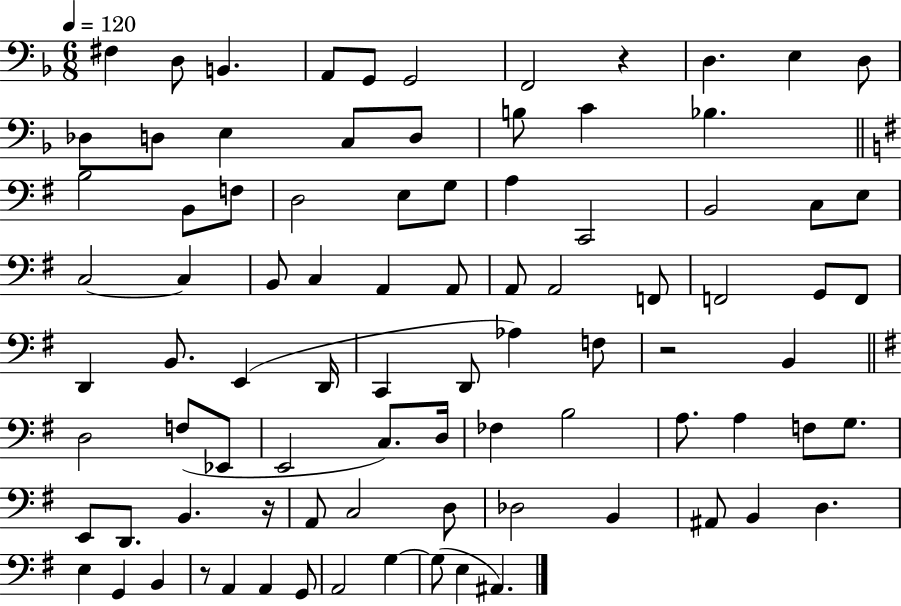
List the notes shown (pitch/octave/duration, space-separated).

F#3/q D3/e B2/q. A2/e G2/e G2/h F2/h R/q D3/q. E3/q D3/e Db3/e D3/e E3/q C3/e D3/e B3/e C4/q Bb3/q. B3/h B2/e F3/e D3/h E3/e G3/e A3/q C2/h B2/h C3/e E3/e C3/h C3/q B2/e C3/q A2/q A2/e A2/e A2/h F2/e F2/h G2/e F2/e D2/q B2/e. E2/q D2/s C2/q D2/e Ab3/q F3/e R/h B2/q D3/h F3/e Eb2/e E2/h C3/e. D3/s Fb3/q B3/h A3/e. A3/q F3/e G3/e. E2/e D2/e. B2/q. R/s A2/e C3/h D3/e Db3/h B2/q A#2/e B2/q D3/q. E3/q G2/q B2/q R/e A2/q A2/q G2/e A2/h G3/q G3/e E3/q A#2/q.